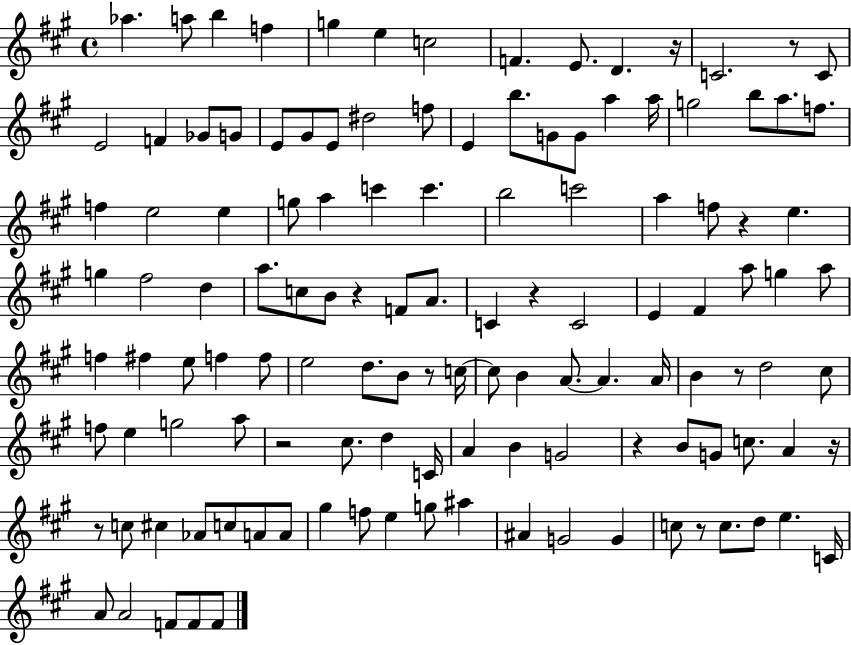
Ab5/q. A5/e B5/q F5/q G5/q E5/q C5/h F4/q. E4/e. D4/q. R/s C4/h. R/e C4/e E4/h F4/q Gb4/e G4/e E4/e G#4/e E4/e D#5/h F5/e E4/q B5/e. G4/e G4/e A5/q A5/s G5/h B5/e A5/e. F5/e. F5/q E5/h E5/q G5/e A5/q C6/q C6/q. B5/h C6/h A5/q F5/e R/q E5/q. G5/q F#5/h D5/q A5/e. C5/e B4/e R/q F4/e A4/e. C4/q R/q C4/h E4/q F#4/q A5/e G5/q A5/e F5/q F#5/q E5/e F5/q F5/e E5/h D5/e. B4/e R/e C5/s C5/e B4/q A4/e. A4/q. A4/s B4/q R/e D5/h C#5/e F5/e E5/q G5/h A5/e R/h C#5/e. D5/q C4/s A4/q B4/q G4/h R/q B4/e G4/e C5/e. A4/q R/s R/e C5/e C#5/q Ab4/e C5/e A4/e A4/e G#5/q F5/e E5/q G5/e A#5/q A#4/q G4/h G4/q C5/e R/e C5/e. D5/e E5/q. C4/s A4/e A4/h F4/e F4/e F4/e